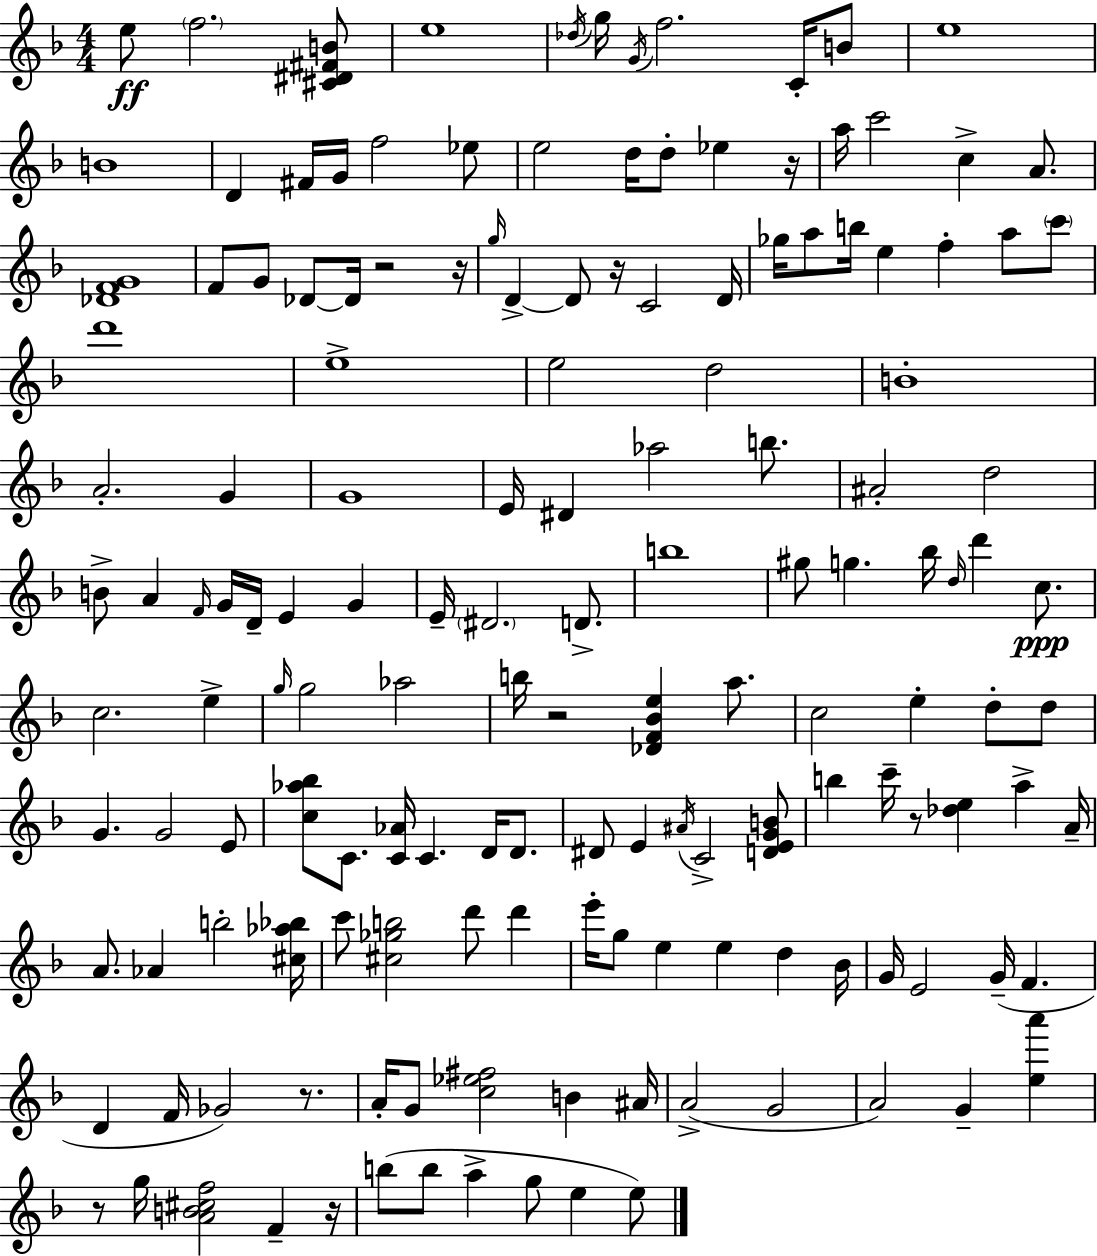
X:1
T:
M:4/4
L:1/8
K:Dm
!ff!e f6 [^C^D^F=B] | e8 | {/_d/2} g/2 {/G/2} f6 .C/2 =B | e8 |
=B8 | D2 ^F/2 G/2 =f4 _e | e4 d/2 .d _e2 z/2 | a/2 c'4 !accent!c2 A3/2 |
[_DFG]8 | F G _D- _D/2 z4 z/2 | {g/2} !accent!D2- D z/2 C4 D/2 | _g/2 a =b/2 e2 .f2 a c' |
d'8 | !accent!e8 | e4 d4 | .=B8 |
.A6 G2 | G8 | E/2 ^D2 _a4 =b3/2 | .^A4 d4 |
!accent!=B A2 {F/2} G/2 !tenuto!D/2 E2 G2 | !tenuto!E/2 ^D6 !accent!=D3/2 | =b8 | ^g =g3 b/2 {d/2} d'2 !ppp!c3/2 |
c6 !accent!e2 | {g/2} g4 _a4 | =b/2 z4 [_DF_Be]2 a3/2 | c4 .e2 .d d |
G3 G4 E | [c_ab] C3/2 [C_A]/2 C3 D/2 D3/2 | ^D E2 {/^A/2} !accent!C4 [=DEG=B] | =b2 !tenuto!c'/2 z [_de]2 !accent!a2 !tenuto!A/2 |
A3/2 _A2 .=b4 [^c_a_b]/2 | c' [^c_g=b]4 d' d'2 | .e'/2 g e2 e2 d2 B/2 | G/2 E4 (!tenuto!G/2 F3 |
D2 F/2 _G4) z3/2 | .A/2 G [c_e^f]4 =B2 ^A/2 | (!accent!A4 G4 | A4) !tenuto!G2 [ea']2 |
z g/2 [A=B^cf]4 !tenuto!F2 z/2 | (=b =b !accent!a2 g e2 e) |]